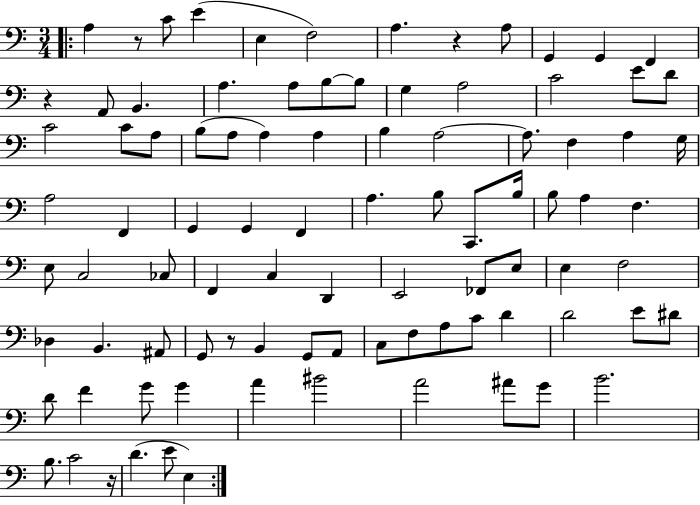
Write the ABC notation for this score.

X:1
T:
M:3/4
L:1/8
K:C clef=bass
|: A,2 z C (E2 | E,2 F,4) | A,3 z2 A, | G,,2 G,,2 F,,2 |
z2 A,, B,,3 | A,3 A, B,- B, | G,2 A,4 | C4 E D |
C4 C A, | (B, A, A,2) A,2 | B,2 A,4- | A,3/2 F,2 A,2 G,/2 |
A,4 F,,2 | G,,2 G,,2 F,,2 | A,3 B, C,,3/2 B,/2 | B, A,2 F,3 |
E, C,4 _C, | F,,2 C,2 D,,2 | E,,4 _F,, E, | E,2 F,4 |
_D,2 B,,3 ^A,, | G,, z B,,2 G,, A,, | C, F, A, C D2 | D4 E ^D |
D F2 G G2 | A2 ^B4 | A4 ^A G | B6 |
B,3/2 C4 z/2 | (D3 E E,2) :|